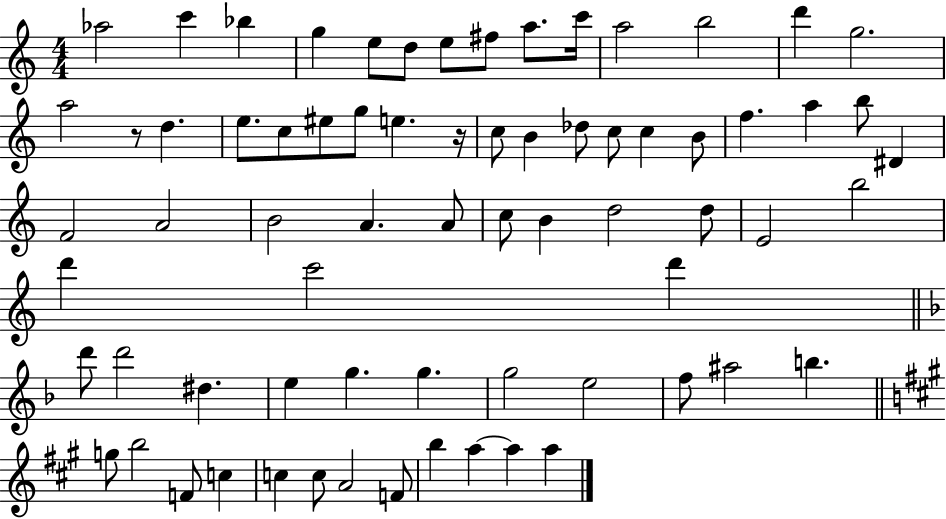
X:1
T:
M:4/4
L:1/8
K:C
_a4 c'2 _b2 | g2 e d e ^f a3/2 c'/2 | a4 b4 | d'2 g6 |
a4 z d3 | e3/2 c ^e g =e3 z/2 | c B2 _d c c2 B | f3 a2 b ^D2 |
F4 A4 | B4 A3 A | c B2 d4 d | E4 b4 |
d'2 c'4 d'2 ||
K:F
d' d'4 ^d3 | e2 g3 g3 | g4 e4 | f ^a4 =b3 ||
K:A
=g b4 =F =c2 | =c2 =c A4 =F | b2 a2- a2 a2 |]